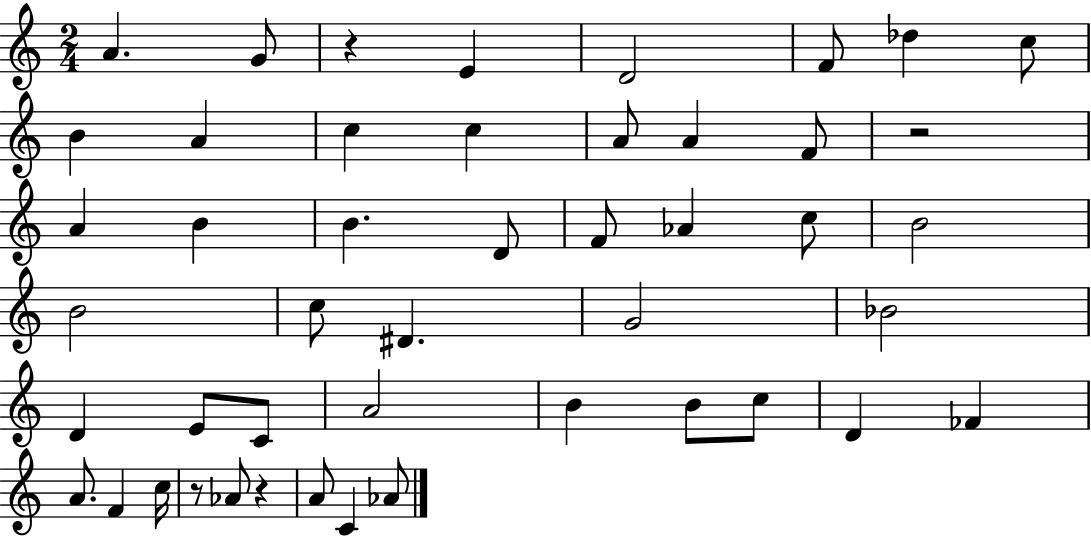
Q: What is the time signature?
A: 2/4